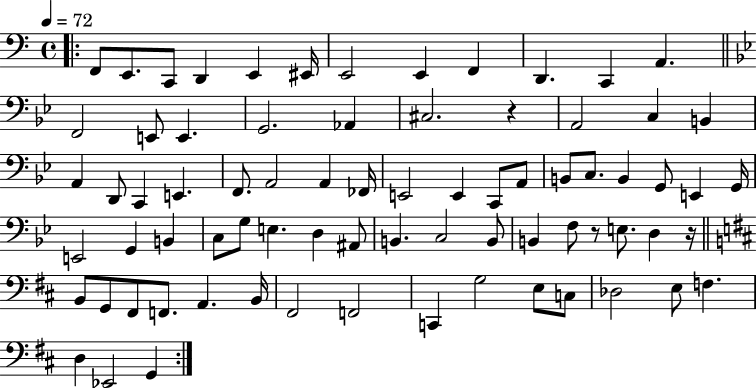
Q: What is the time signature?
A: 4/4